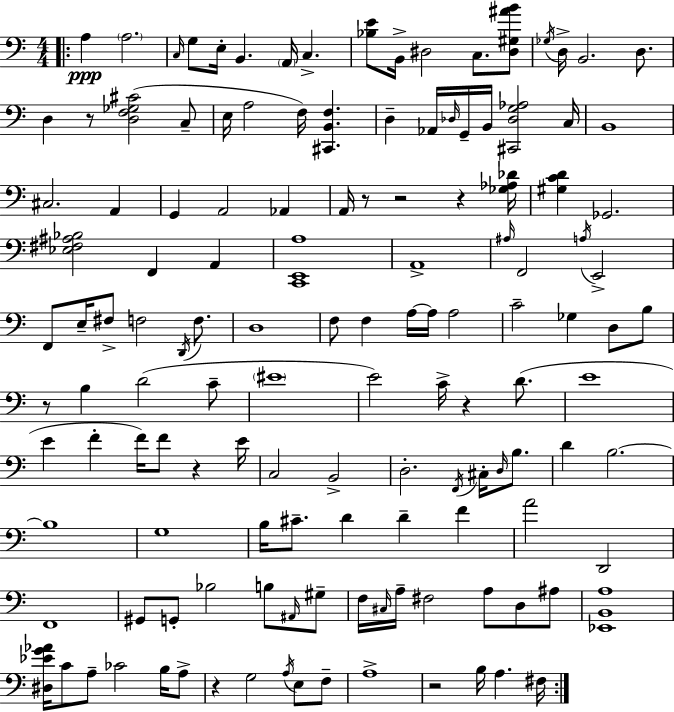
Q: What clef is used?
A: bass